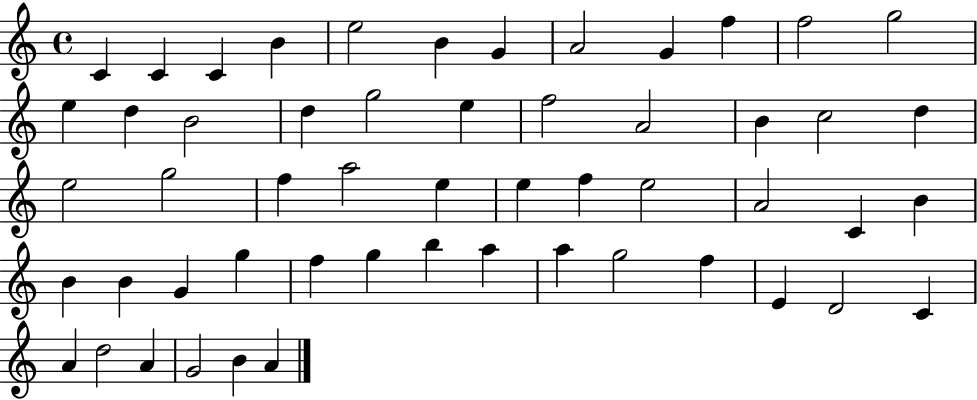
{
  \clef treble
  \time 4/4
  \defaultTimeSignature
  \key c \major
  c'4 c'4 c'4 b'4 | e''2 b'4 g'4 | a'2 g'4 f''4 | f''2 g''2 | \break e''4 d''4 b'2 | d''4 g''2 e''4 | f''2 a'2 | b'4 c''2 d''4 | \break e''2 g''2 | f''4 a''2 e''4 | e''4 f''4 e''2 | a'2 c'4 b'4 | \break b'4 b'4 g'4 g''4 | f''4 g''4 b''4 a''4 | a''4 g''2 f''4 | e'4 d'2 c'4 | \break a'4 d''2 a'4 | g'2 b'4 a'4 | \bar "|."
}